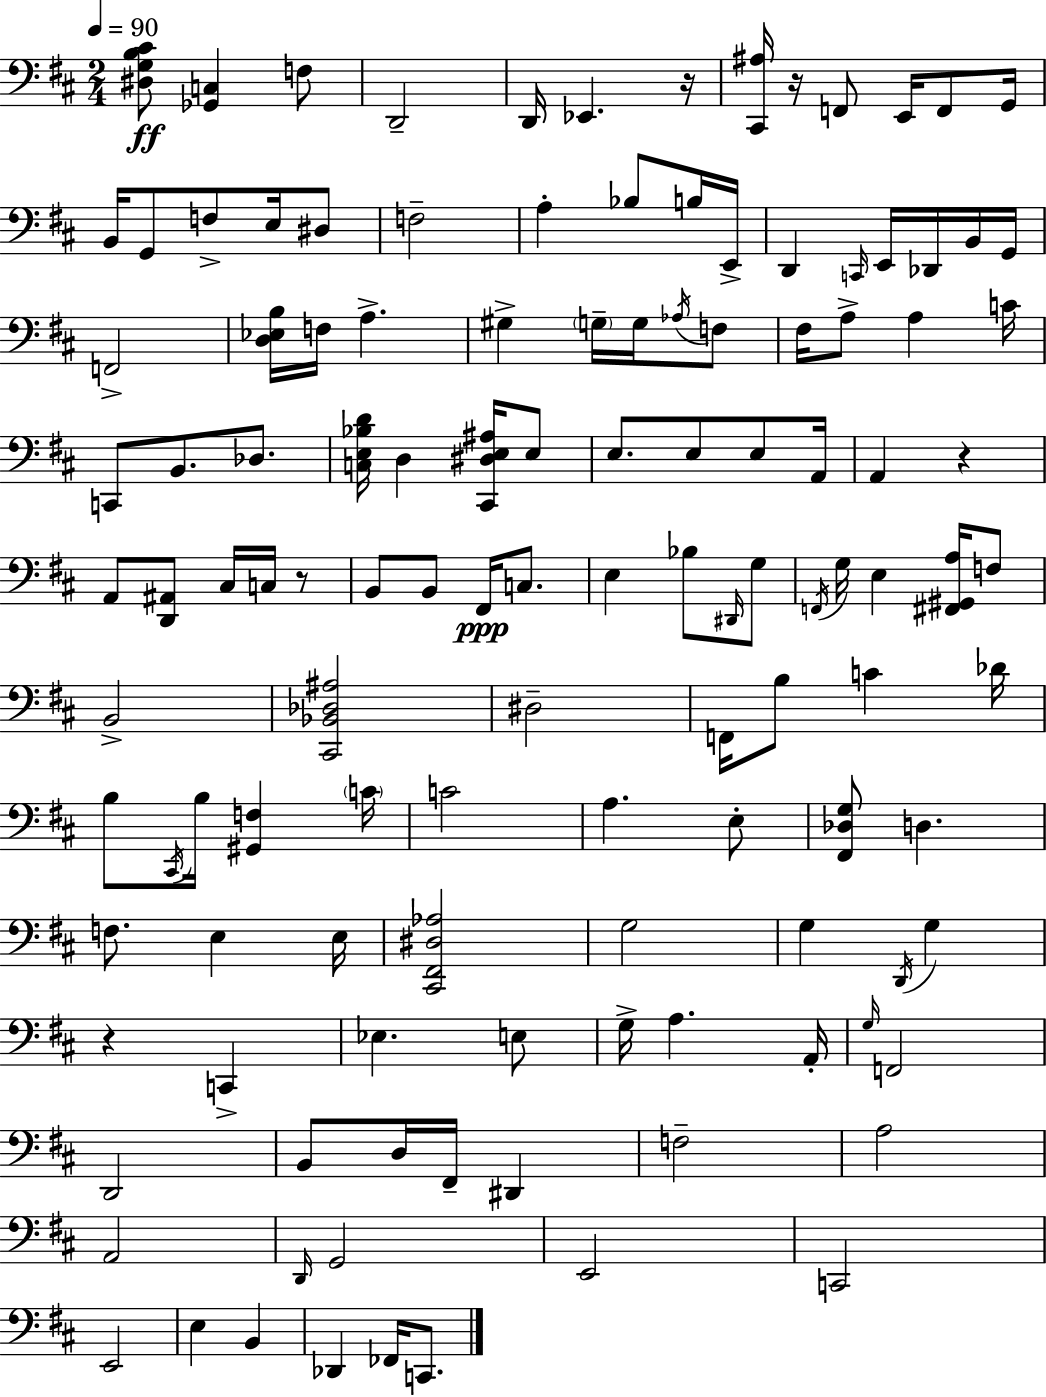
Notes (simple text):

[D#3,G3,B3,C#4]/e [Gb2,C3]/q F3/e D2/h D2/s Eb2/q. R/s [C#2,A#3]/s R/s F2/e E2/s F2/e G2/s B2/s G2/e F3/e E3/s D#3/e F3/h A3/q Bb3/e B3/s E2/s D2/q {C2/s} E2/s Db2/s B2/s G2/s F2/h [D3,Eb3,B3]/s F3/s A3/q. G#3/q G3/s G3/s {Ab3/s} F3/e F#3/s A3/e A3/q C4/s C2/e B2/e. Db3/e. [C3,E3,Bb3,D4]/s D3/q [C#2,D#3,E3,A#3]/s E3/e E3/e. E3/e E3/e A2/s A2/q R/q A2/e [D2,A#2]/e C#3/s C3/s R/e B2/e B2/e F#2/s C3/e. E3/q Bb3/e {D#2/s} G3/e {F2/s} G3/s E3/q [F#2,G#2,A3]/s F3/e B2/h [C#2,Bb2,Db3,A#3]/h D#3/h F2/s B3/e C4/q Db4/s B3/e {C#2/s} B3/s [G#2,F3]/q C4/s C4/h A3/q. E3/e [F#2,Db3,G3]/e D3/q. F3/e. E3/q E3/s [C#2,F#2,D#3,Ab3]/h G3/h G3/q {D2/s} G3/q R/q C2/q Eb3/q. E3/e G3/s A3/q. A2/s {G3/s} F2/h D2/h B2/e D3/s F#2/s D#2/q F3/h A3/h A2/h {D2/s} G2/h E2/h C2/h E2/h E3/q B2/q Db2/q Fb2/s C2/e.